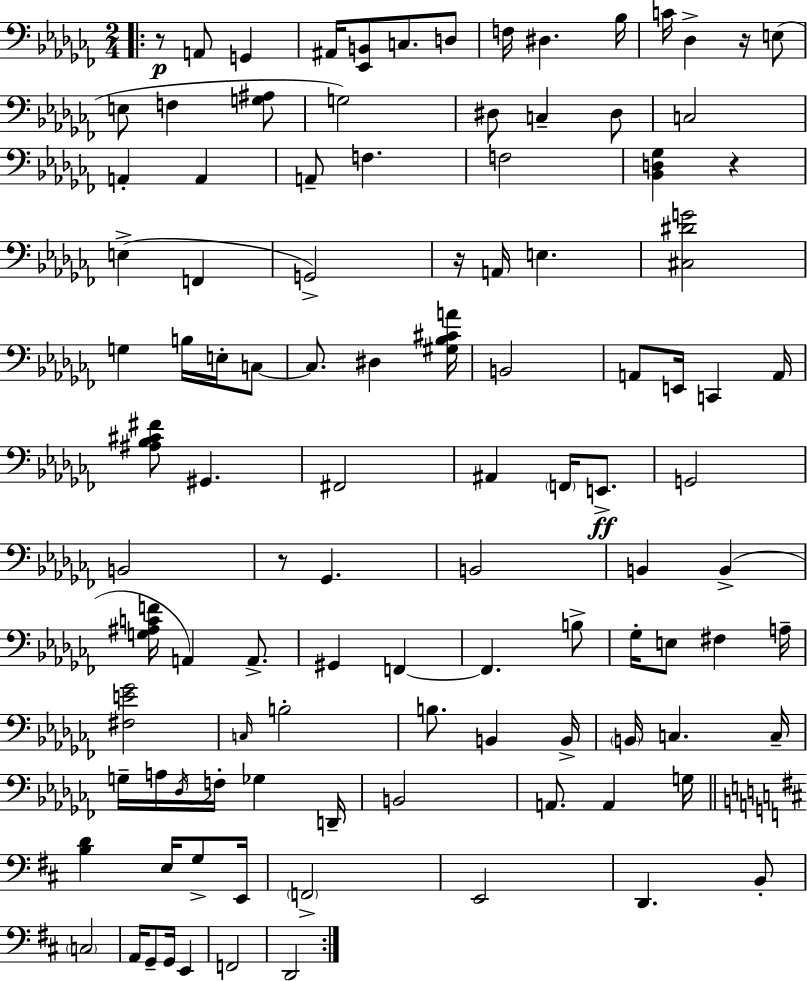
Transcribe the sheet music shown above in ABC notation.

X:1
T:
M:2/4
L:1/8
K:Abm clef=bass
|: !p!z =A,, =G,,2 | ^A,,/2 [E,,=B,,] =C,3/2 =D, | =F,/2 ^D,3 B,/2 | =C/2 !accent!D,2 z/2 (=E, |
=E, =F,2 [=G,^A,] | =G,4) | ^D, !tenuto!=C,2 ^D, | =C,4 |
.=A,,2 =A,,2 | !tenuto!=A,, =F,3 | =F,4 | [B,,=D,G,]2 z2 |
(!accent!=E,2 =F,,2 | !accent!=G,,4) | z/2 =A,,/2 =E,3 | [^C,^D=G]4 |
=G,2 =B,/2 .=E,/2 =C,- | =C,3/2 ^D,2 [^G,B,^C=A]/2 | =B,,4 | =A,, =E,,/2 =C,,2 =A,,/2 |
[^A,B,^C^F] ^G,,3 | ^F,,4 | ^A,,2 =F,,/2 !ff!!accent!=E,,3/2 | =G,,4 |
=B,,4 | z G,,3 | =B,,4 | =B,,2 (!accent!=B,,2 |
[=G,^A,=C=F]/2 =A,,2) !accent!=A,,3/2 | ^G,,2 =F,,2- | =F,,3 !accent!=B, | .G,/2 =E, ^F,2 !tenuto!=A,/2 |
[^F,=EG]4 | {=C,/2} .=B,4 | =B,3/2 =B,,2 !accent!=B,,/2 | =B,,/2 =C,3 !tenuto!=C,/2 |
!tenuto!=G,/2 =A,/2 {/D,/2} .=F,/2 _G,2 !tenuto!=D,,/2 | =B,,4 | =A,,3/2 =A,,2 =G,/2 ||
K:D clef=bass
[B,D]2 E,/2 !accent!G, E,,/2 | !accent!=F,,4 | E,,4 | D,,3 .B,, |
=C,4 | A,,/2 !tenuto!G,, G,,/2 E,,2 | =F,,4 | D,,4 :|